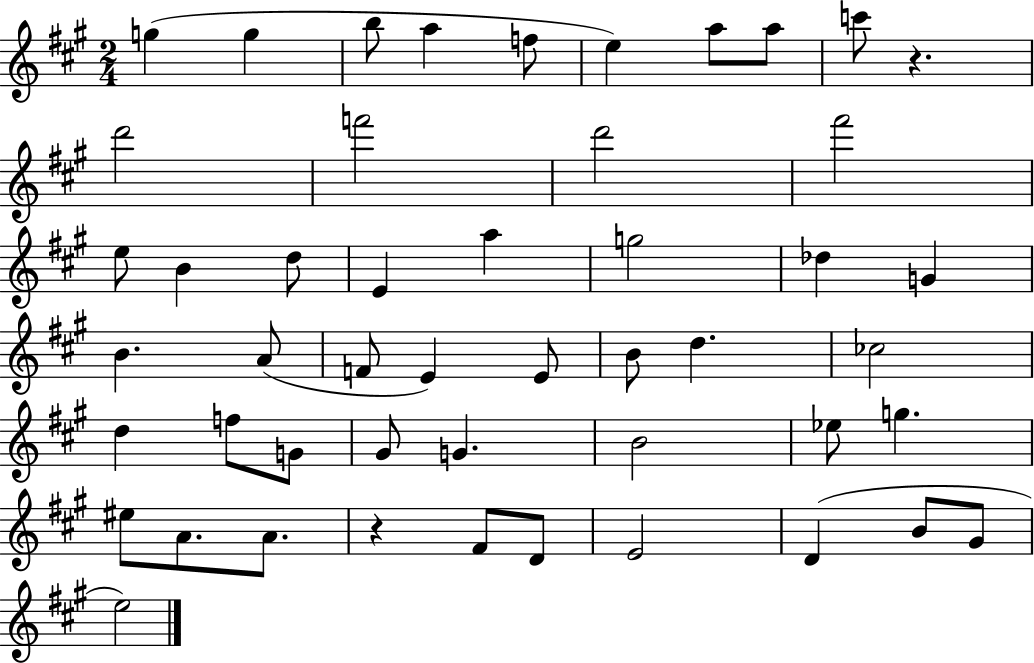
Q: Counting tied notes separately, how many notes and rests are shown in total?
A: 49